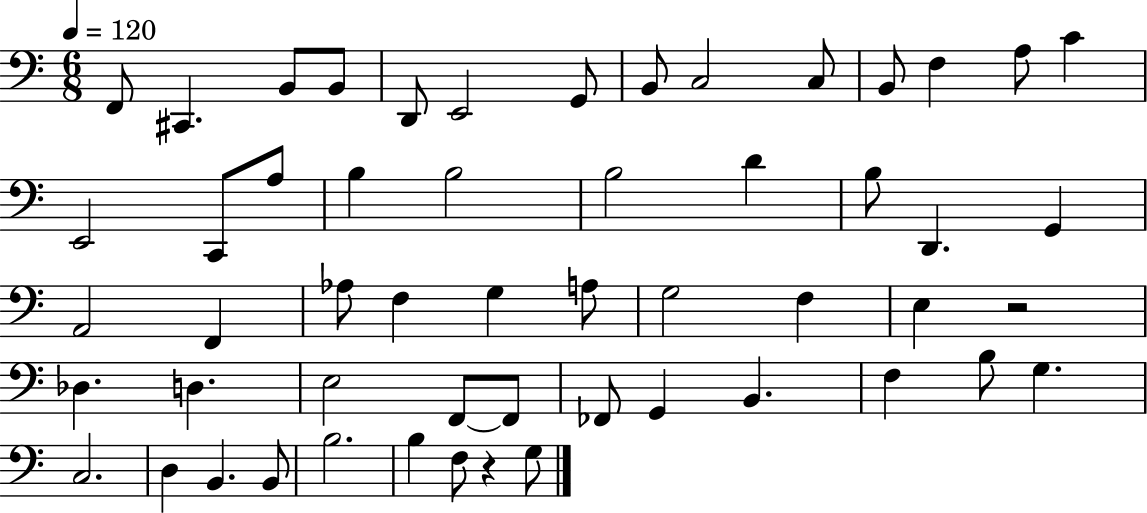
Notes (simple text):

F2/e C#2/q. B2/e B2/e D2/e E2/h G2/e B2/e C3/h C3/e B2/e F3/q A3/e C4/q E2/h C2/e A3/e B3/q B3/h B3/h D4/q B3/e D2/q. G2/q A2/h F2/q Ab3/e F3/q G3/q A3/e G3/h F3/q E3/q R/h Db3/q. D3/q. E3/h F2/e F2/e Fb2/e G2/q B2/q. F3/q B3/e G3/q. C3/h. D3/q B2/q. B2/e B3/h. B3/q F3/e R/q G3/e